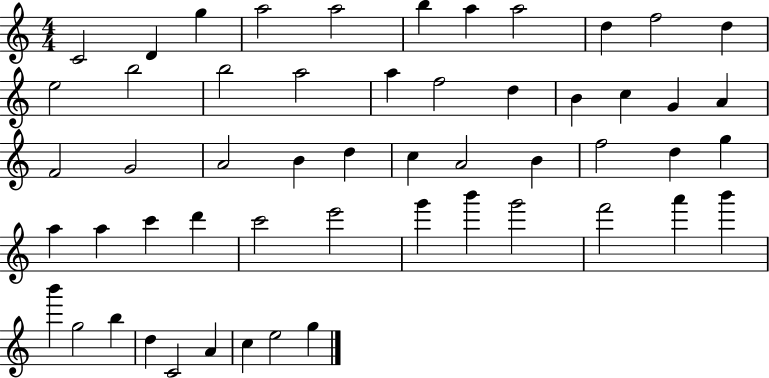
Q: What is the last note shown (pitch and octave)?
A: G5